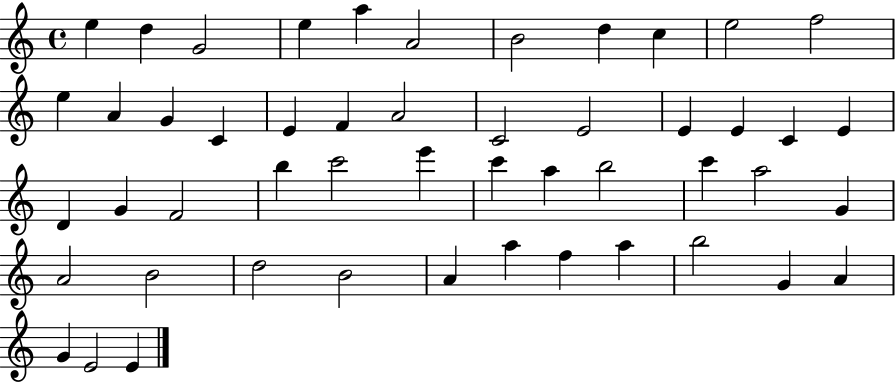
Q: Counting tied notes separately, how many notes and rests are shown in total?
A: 50